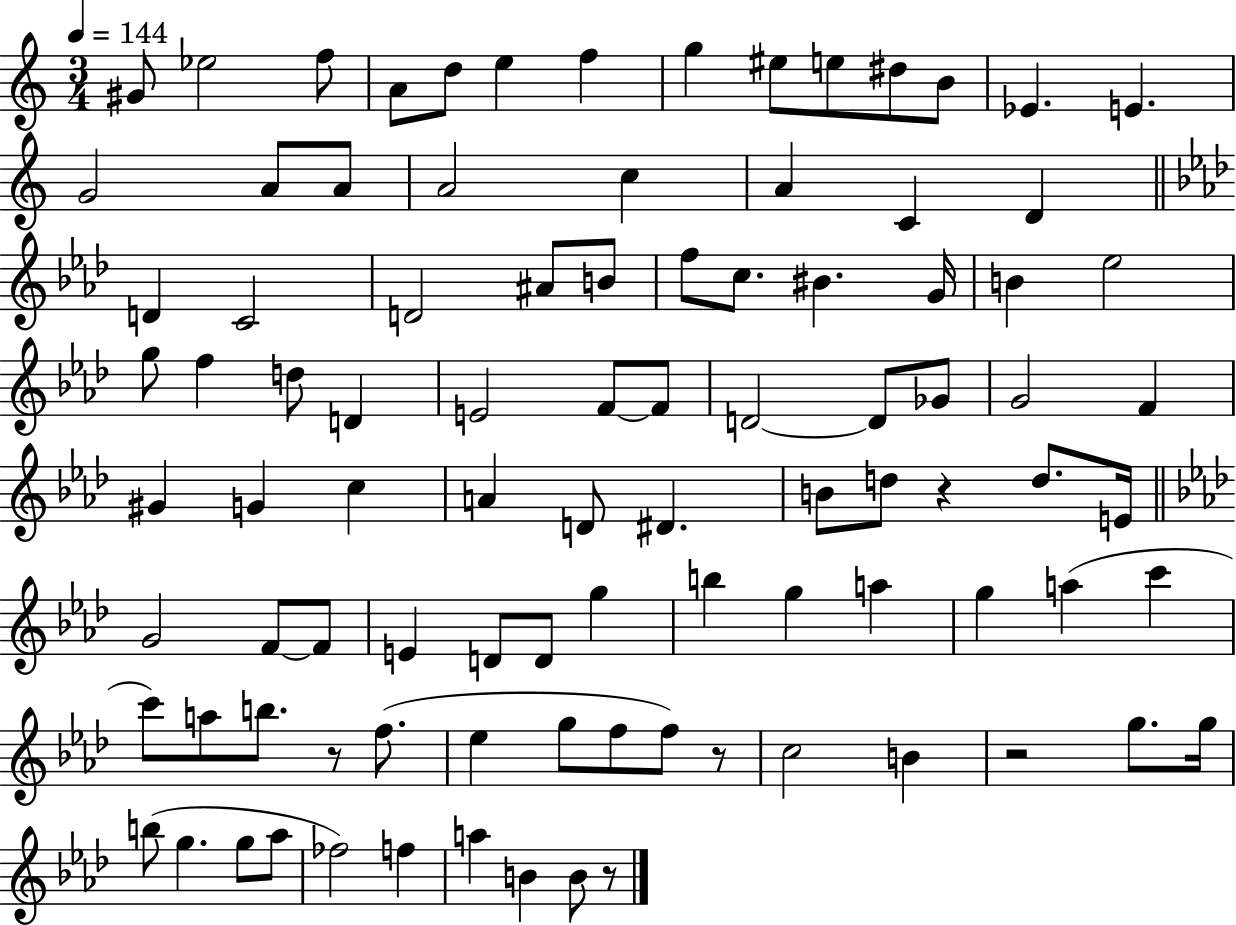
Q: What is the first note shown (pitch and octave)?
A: G#4